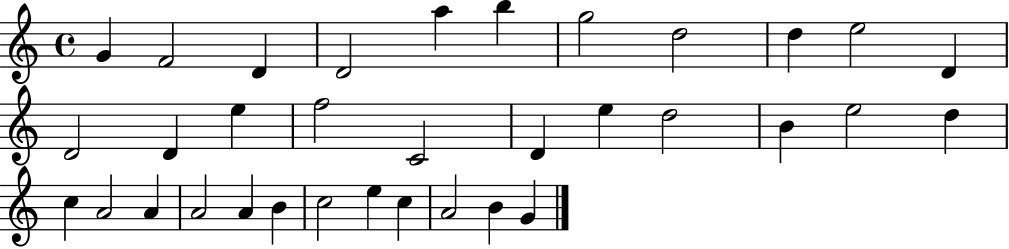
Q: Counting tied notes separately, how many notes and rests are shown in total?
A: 34